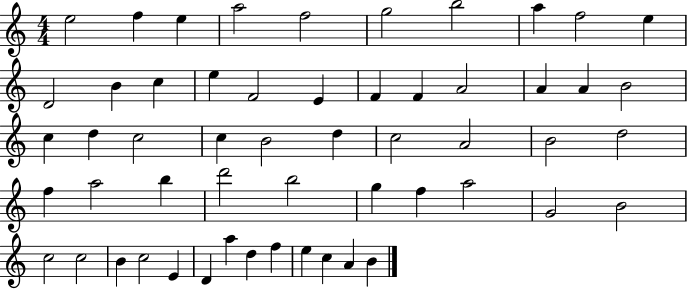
E5/h F5/q E5/q A5/h F5/h G5/h B5/h A5/q F5/h E5/q D4/h B4/q C5/q E5/q F4/h E4/q F4/q F4/q A4/h A4/q A4/q B4/h C5/q D5/q C5/h C5/q B4/h D5/q C5/h A4/h B4/h D5/h F5/q A5/h B5/q D6/h B5/h G5/q F5/q A5/h G4/h B4/h C5/h C5/h B4/q C5/h E4/q D4/q A5/q D5/q F5/q E5/q C5/q A4/q B4/q